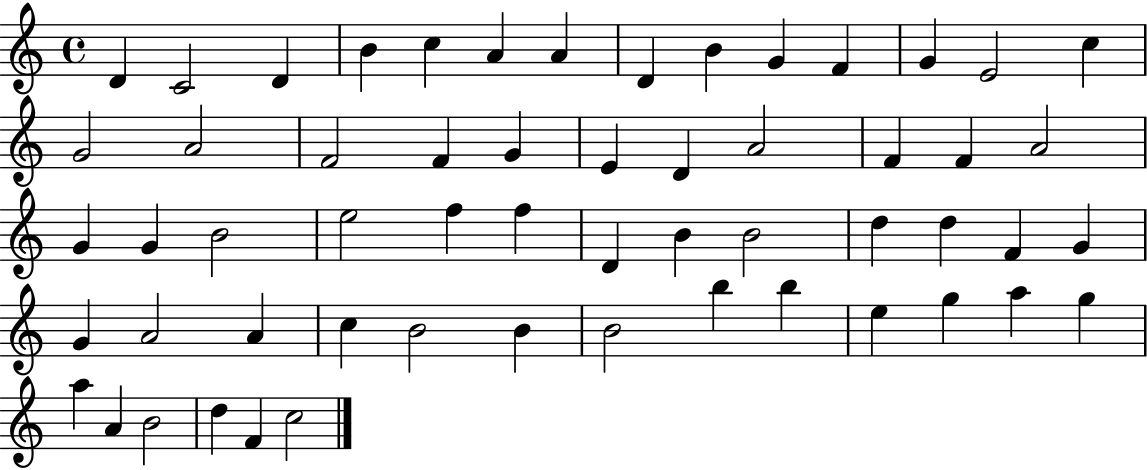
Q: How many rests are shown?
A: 0